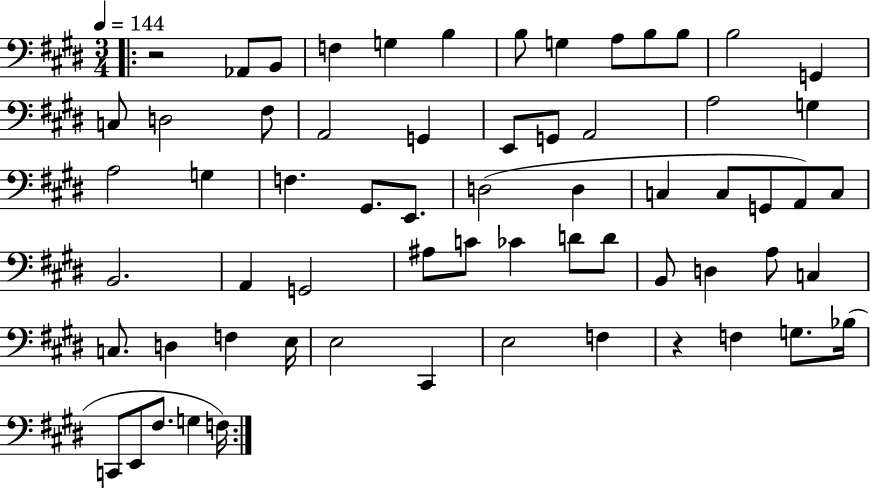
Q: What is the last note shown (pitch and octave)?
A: F3